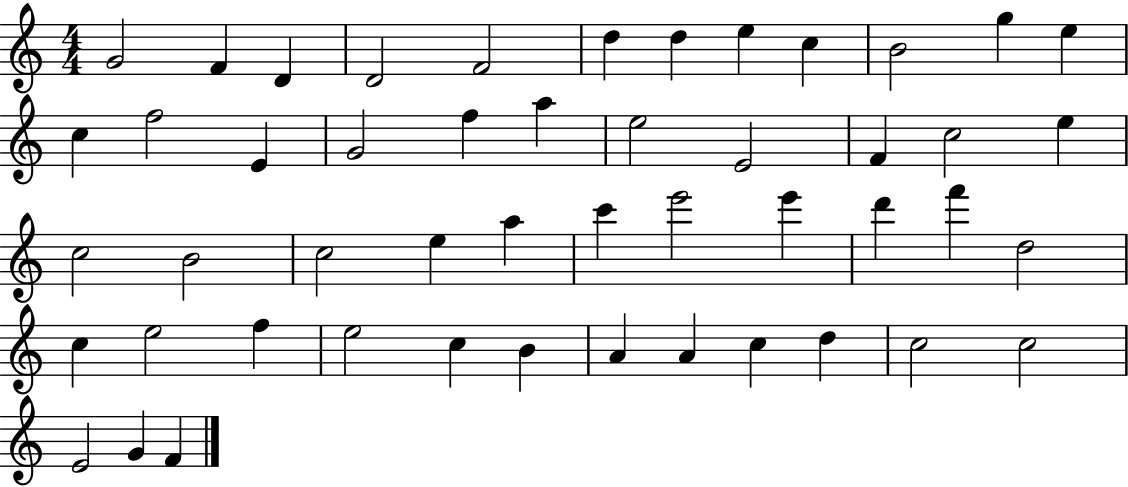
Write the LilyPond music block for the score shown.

{
  \clef treble
  \numericTimeSignature
  \time 4/4
  \key c \major
  g'2 f'4 d'4 | d'2 f'2 | d''4 d''4 e''4 c''4 | b'2 g''4 e''4 | \break c''4 f''2 e'4 | g'2 f''4 a''4 | e''2 e'2 | f'4 c''2 e''4 | \break c''2 b'2 | c''2 e''4 a''4 | c'''4 e'''2 e'''4 | d'''4 f'''4 d''2 | \break c''4 e''2 f''4 | e''2 c''4 b'4 | a'4 a'4 c''4 d''4 | c''2 c''2 | \break e'2 g'4 f'4 | \bar "|."
}